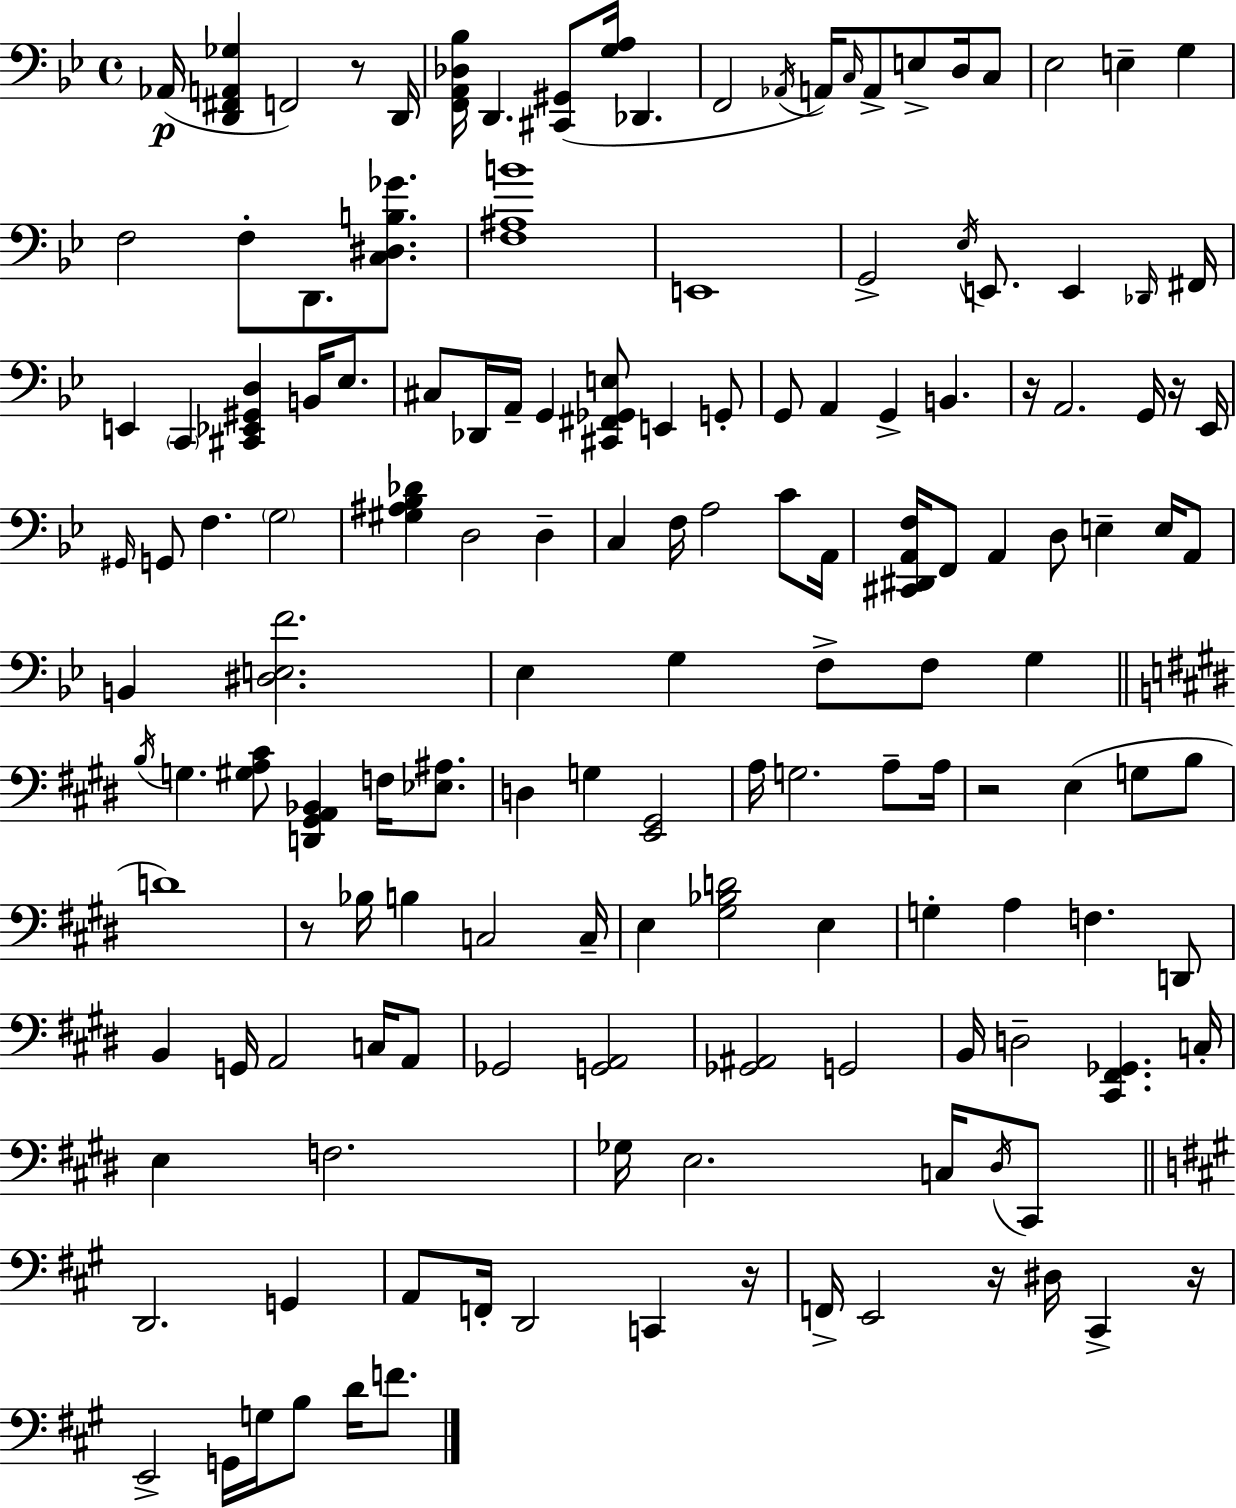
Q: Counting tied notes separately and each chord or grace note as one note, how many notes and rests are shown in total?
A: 149